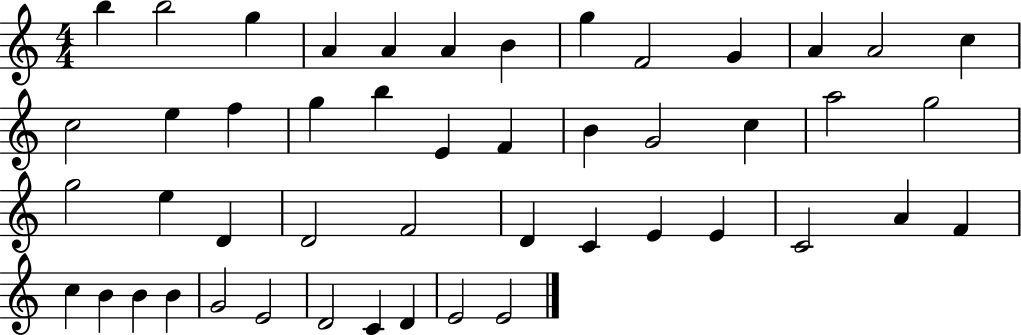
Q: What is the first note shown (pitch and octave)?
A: B5